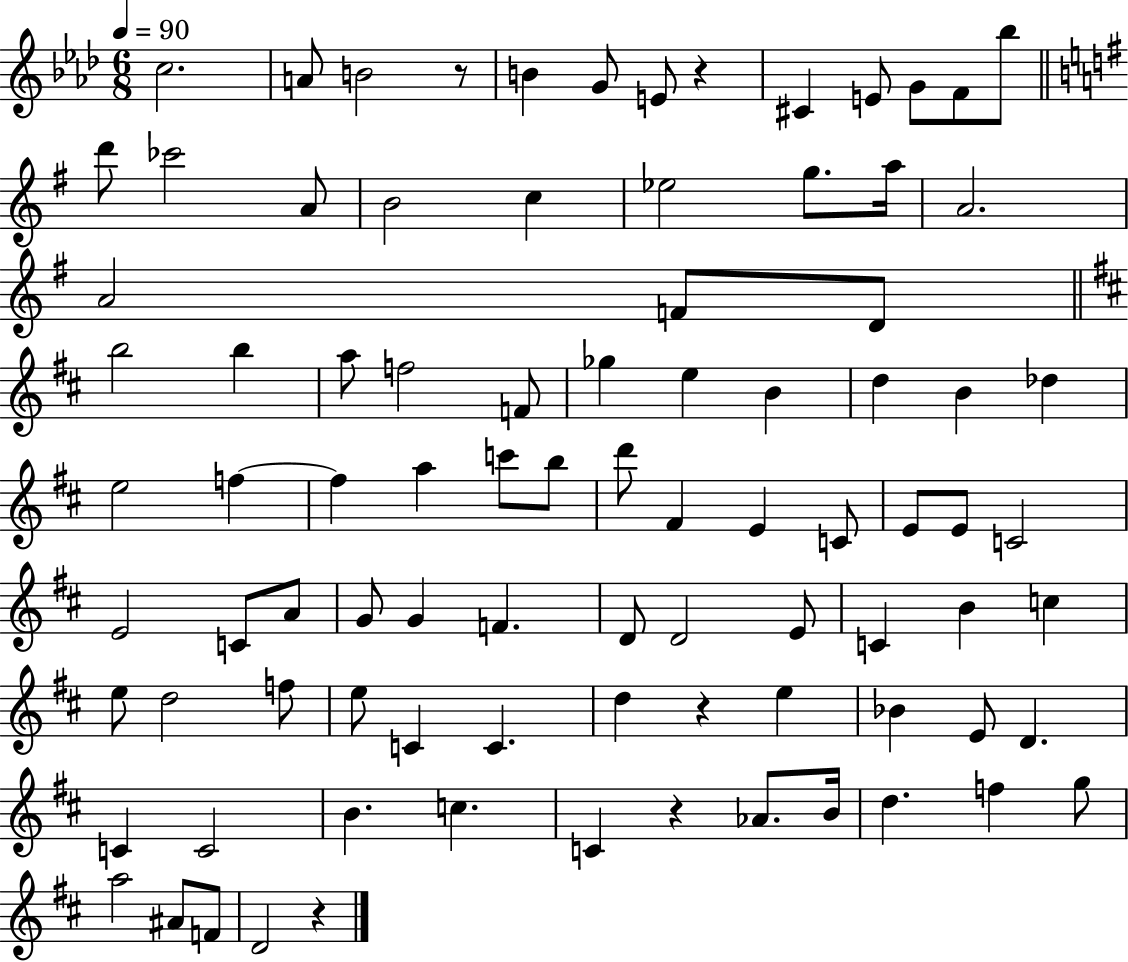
X:1
T:
M:6/8
L:1/8
Q:1/4=90
K:Ab
c6 | =A =B4 z | =B2 G =E z2 | ^C2 =E G F b ||
K:Em
d' _c'4 A | B4 c2 | _e4 g3/2 a/2 | A6 |
A4 =F D ||
K:Bm
b4 b2 | a =f4 =F | _g2 e2 B2 | d2 B2 _d2 |
e4 =f2- | =f2 a2 =c' b | d' F2 E2 =C | E E =C4 |
E4 =C A | G G2 =F3 | D D4 E | =C2 B2 =c2 |
e d4 =f | e =C2 =C3 | d2 z2 e2 | _B2 E D3 |
=C2 =C4 | B3 =c3 | =C2 z2 _A3/2 B/2 | d3 =f2 g |
a4 ^A =F | D4 z2 |]